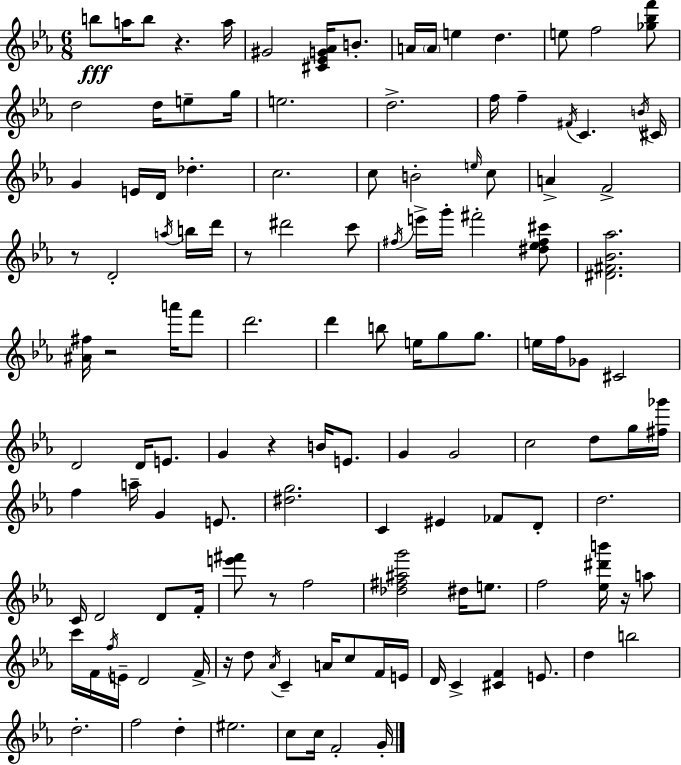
X:1
T:
M:6/8
L:1/8
K:Cm
!fff!=b =a/2 =b z3 =a/2 | ^G4 [^CE=GA]/2 .=B3/2 | =A/2 =A/2 =e2 d3 | =e f4 [_gbf'] |
d4 d/2 !tenuto!=e g/2 | =e6 | !accent!d6 | f/2 !tenuto!f2 {/^F/2} C3 {/=B/2} ^C/2 |
G2 =E/2 D/2 ._d3 | c6 | c .=B4 {=e/2} c | !accent!=A2 !accent!F4 |
z .D4 {/=a/2} =b/2 d'/2 | z ^d'4 c' | {/^f/2} !accent!=e'/2 .g'/2 .^f'4 [^d_e^f^c'] | [^D^FBa]6 |
[^A^f]/2 z4 =a'/2 =f' | d'6 | d'2 =b =e/2 g g3/2 | =e/2 f/2 _G ^C4 |
D4 D/2 =E3/2 | G2 z2 =B/2 =E3/2 | G2 G4 | c4 d g/2 [^f_g']/2 |
f2 !tenuto!=a/2 G2 =E3/2 | [^dg]6 | C2 ^E2 _F .D | d6 |
C/2 D4 D .F/2 | [=e'^f'] z =f4 | [_d^f^ag']4 ^d/2 =e3/2 | f4 [e^d'=b']/2 z/2 =a |
c'/2 F/2 {/f/2} !tenuto!=E/2 D4 !accent!F/2 | z/2 d {/A/2} !tenuto!C2 =A/2 c F/2 =E/2 | D/2 !accent!C2 [^CF]2 =E3/2 | d2 =b4 |
.d6 | f4 .d2 | ^e6 | c c/2 .F4 .G/2 |]